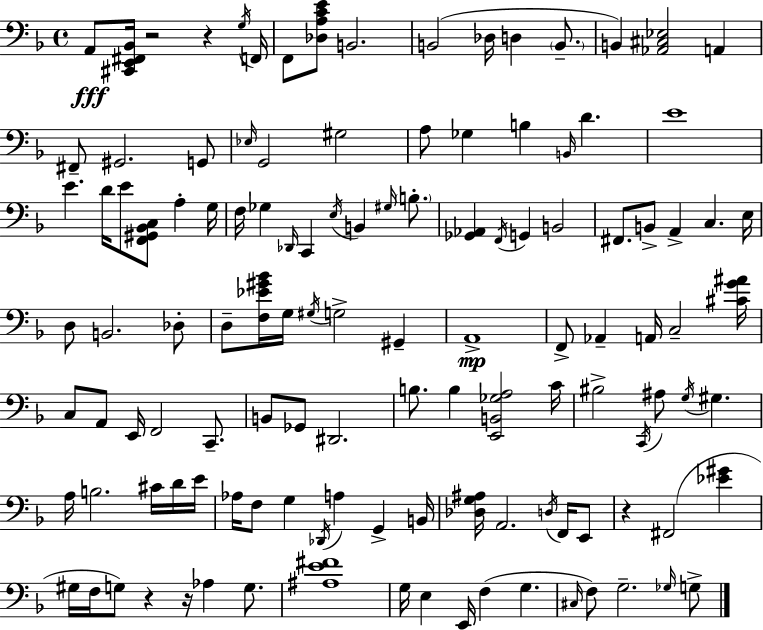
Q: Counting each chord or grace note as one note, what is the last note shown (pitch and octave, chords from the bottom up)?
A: G3